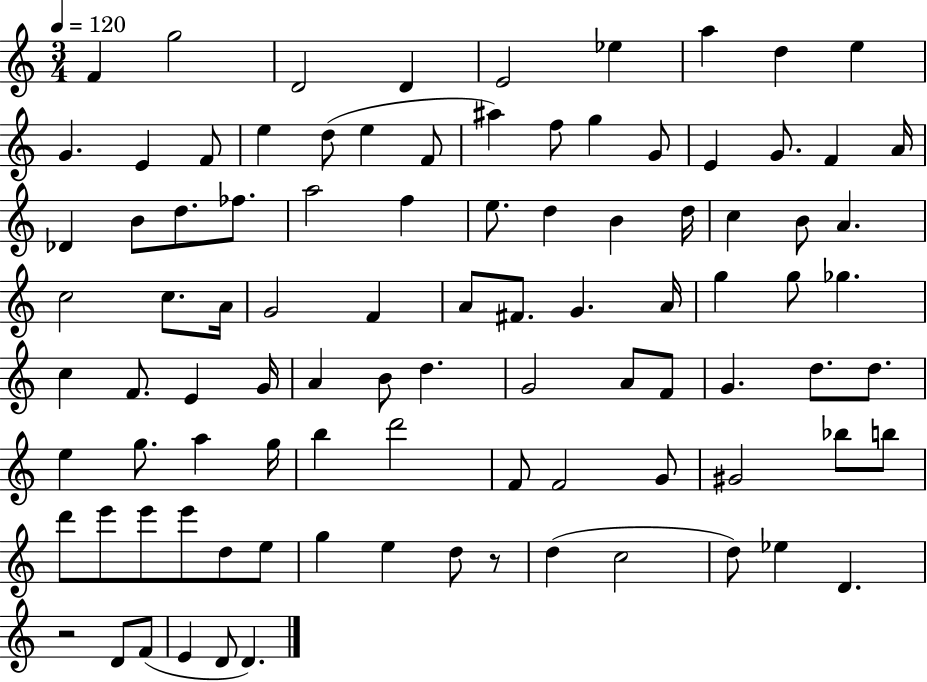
X:1
T:
M:3/4
L:1/8
Q:1/4=120
K:C
F2 g4 | D4 D2 | E4 _e2 | a2 d2 e2 |
G3 E2 F | e2 (d e2 F | ^a2) f g2 G | E2 G3/2 F2 A/2 |
_D2 B =d3/2 _f3/2 | a4 f2 | e3/2 d2 B2 d/2 | c2 B A3 |
c4 c3/2 A/2 | G4 F2 | A ^F3/2 G3 A/2 | g2 g _g3 |
c2 F3/2 E2 G/2 | A2 B d3 | G4 A F | G3 d3/2 d3/2 |
e2 g3/2 a2 g/2 | b2 d'4 | F F4 G | ^G4 _b =b |
d' e' e' e' d e | g2 e2 d z | (d2 c4 | d) _e2 D3 |
z4 D (F | E2 D D3) |]